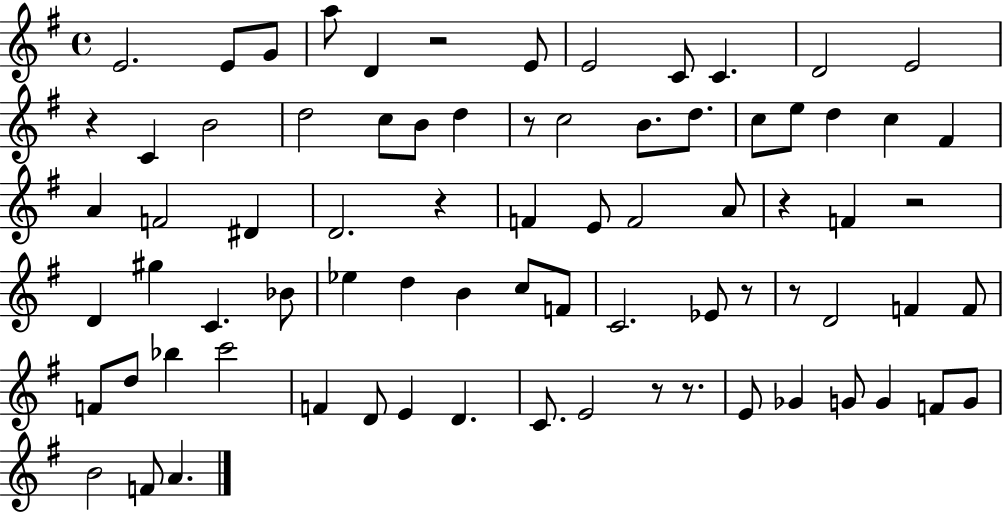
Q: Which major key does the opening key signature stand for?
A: G major